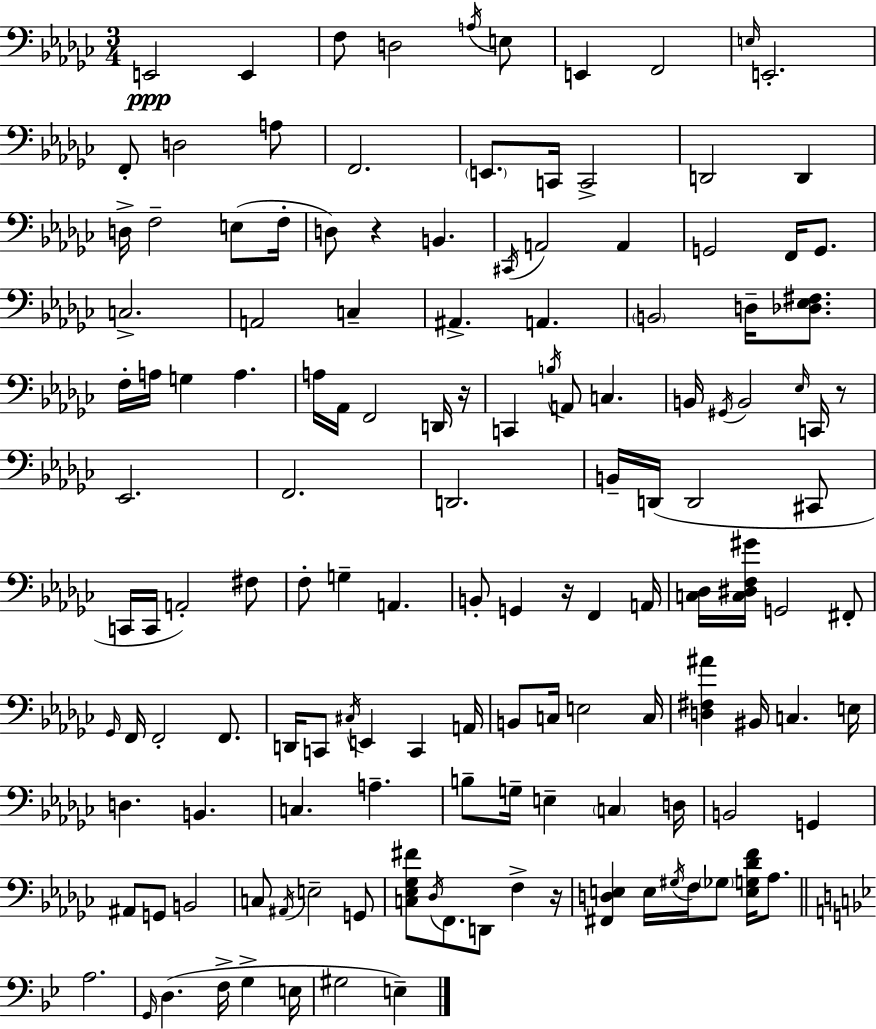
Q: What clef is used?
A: bass